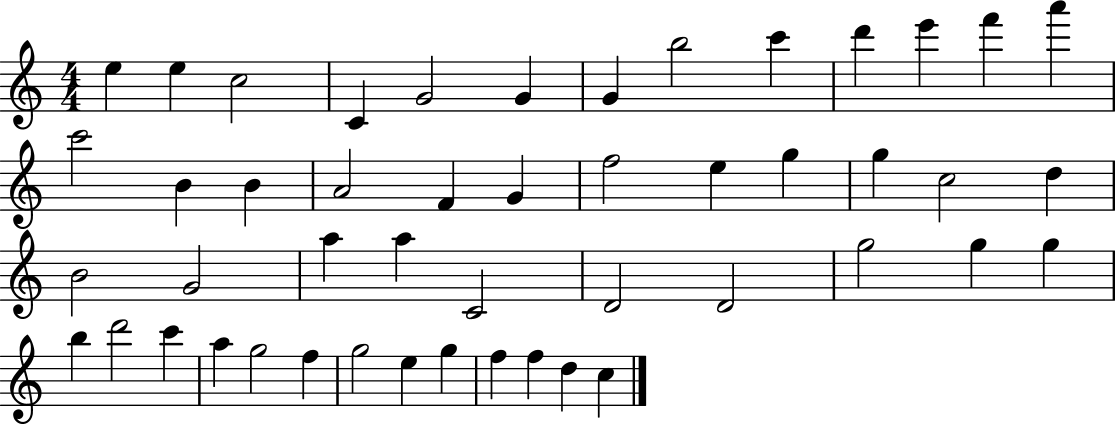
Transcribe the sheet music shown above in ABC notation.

X:1
T:
M:4/4
L:1/8
K:C
e2 e2 c4 | C2 G4 G2 | G2 b4 c'2 | d'2 e'2 f'2 a'2 |
c'4 B2 B2 | A4 F2 G2 | f4 e2 g2 | g2 c4 d2 |
B4 G4 | a2 a2 C4 | D4 D4 | g4 g2 g2 |
b2 d'4 c'2 | a2 g4 f2 | g4 e2 g2 | f2 f2 d2 c2 |]